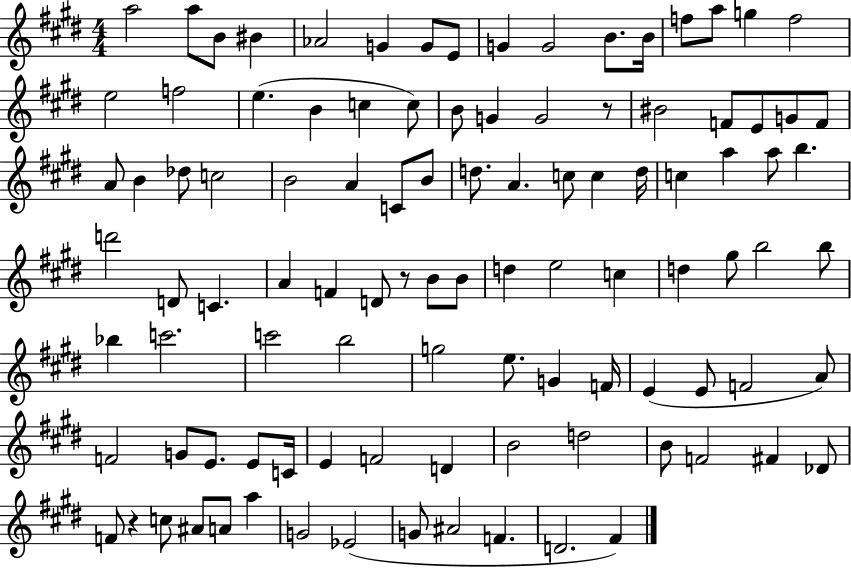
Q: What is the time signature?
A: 4/4